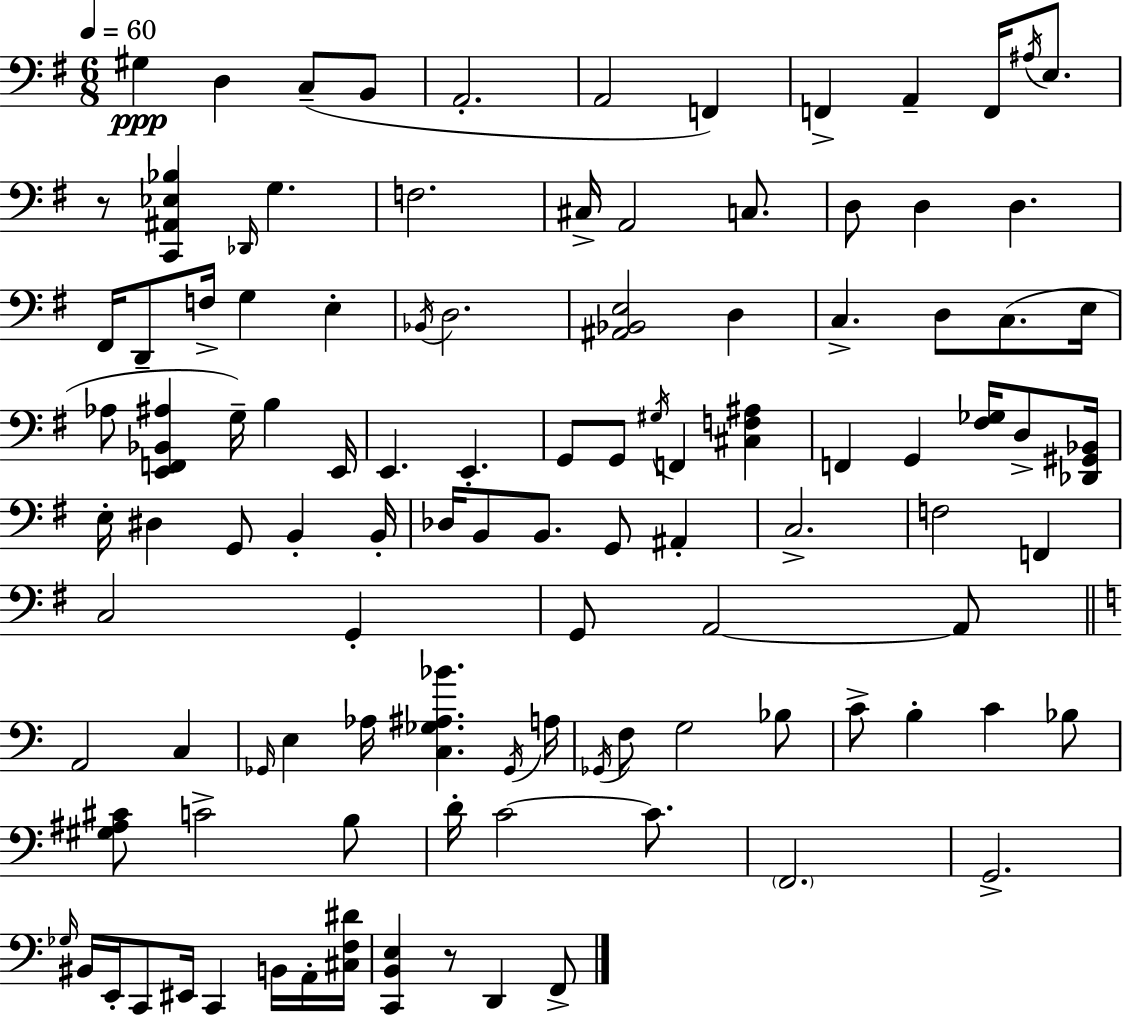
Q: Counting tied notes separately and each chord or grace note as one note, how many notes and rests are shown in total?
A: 108